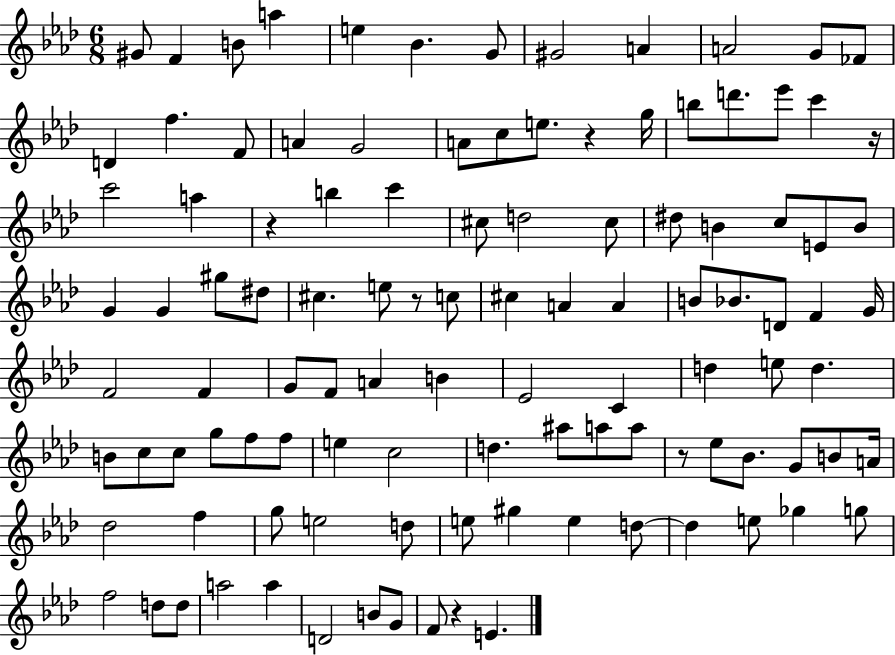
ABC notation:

X:1
T:
M:6/8
L:1/8
K:Ab
^G F2 =B =a2 | =e2 B3 G | ^G4 =A2 | =A4 G _F |
=D2 f3 F | =A2 G4 | =A c =e3/2 z2 g/2 | =b =d'3/2 e' c'2 z/2 |
c'4 =a2 | z2 =b2 c'2 | ^c =d4 ^c | ^d =B2 c =E =B |
G2 G2 ^g ^d | ^c3 =e z =c | ^c2 =A2 =A2 | =B _B3/2 =D F2 G/2 |
F4 F2 | G F =A2 =B2 | E4 C2 | =d2 =e =d3 |
=B c c g f f | =e2 c4 | =d3 ^a =a =a | z e B3/2 G =B =A/2 |
d4 f2 | g =e4 =d | =e ^g2 =e2 =d- | =d2 =e _g2 =g |
f4 =d =d | =a4 =a2 | =D4 =B G | F z2 =E3 |]